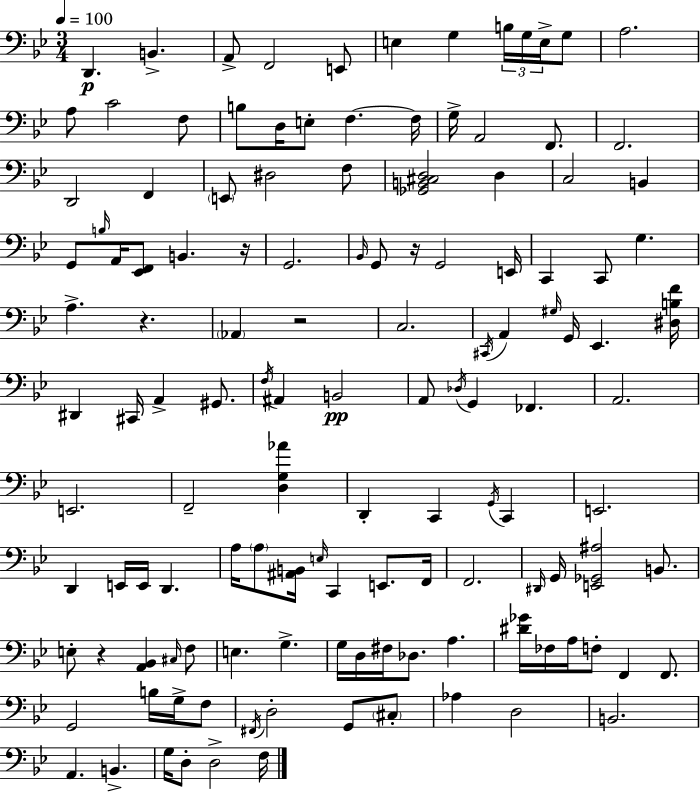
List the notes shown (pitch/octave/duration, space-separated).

D2/q. B2/q. A2/e F2/h E2/e E3/q G3/q 3(B3/s G3/s E3/s) G3/e A3/h. A3/e C4/h F3/e B3/e D3/s E3/e F3/q. F3/s G3/s A2/h F2/e. F2/h. D2/h F2/q E2/e D#3/h F3/e [Gb2,B2,C#3,D3]/h D3/q C3/h B2/q G2/e {B3/s} A2/s [Eb2,F2]/e B2/q. R/s G2/h. {Bb2/s} G2/e R/s G2/h E2/s C2/q C2/e G3/q. A3/q. R/q. Ab2/q R/h C3/h. {C#2/s} A2/q {G#3/s} G2/s Eb2/q. [D#3,B3,F4]/s D#2/q C#2/s A2/q G#2/e. {F3/s} A#2/q B2/h A2/e {Db3/s} G2/q Fb2/q. A2/h. E2/h. F2/h [D3,G3,Ab4]/q D2/q C2/q {G2/s} C2/q E2/h. D2/q E2/s E2/s D2/q. A3/s A3/e [A#2,B2]/s {E3/s} C2/q E2/e. F2/s F2/h. {D#2/s} G2/s [E2,Gb2,A#3]/h B2/e. E3/e R/q [A2,Bb2]/q {C#3/s} F3/e E3/q. G3/q. G3/s D3/s F#3/s Db3/e. A3/q. [D#4,Gb4]/s Fb3/s A3/s F3/e F2/q F2/e. G2/h B3/s G3/s F3/e {F#2/s} D3/h G2/e C#3/e Ab3/q D3/h B2/h. A2/q. B2/q. G3/s D3/e D3/h F3/s